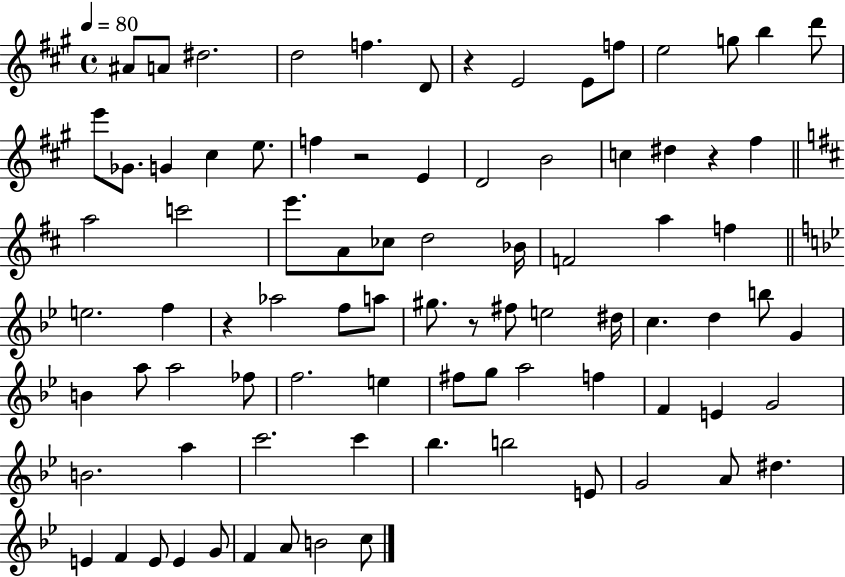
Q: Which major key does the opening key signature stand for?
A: A major